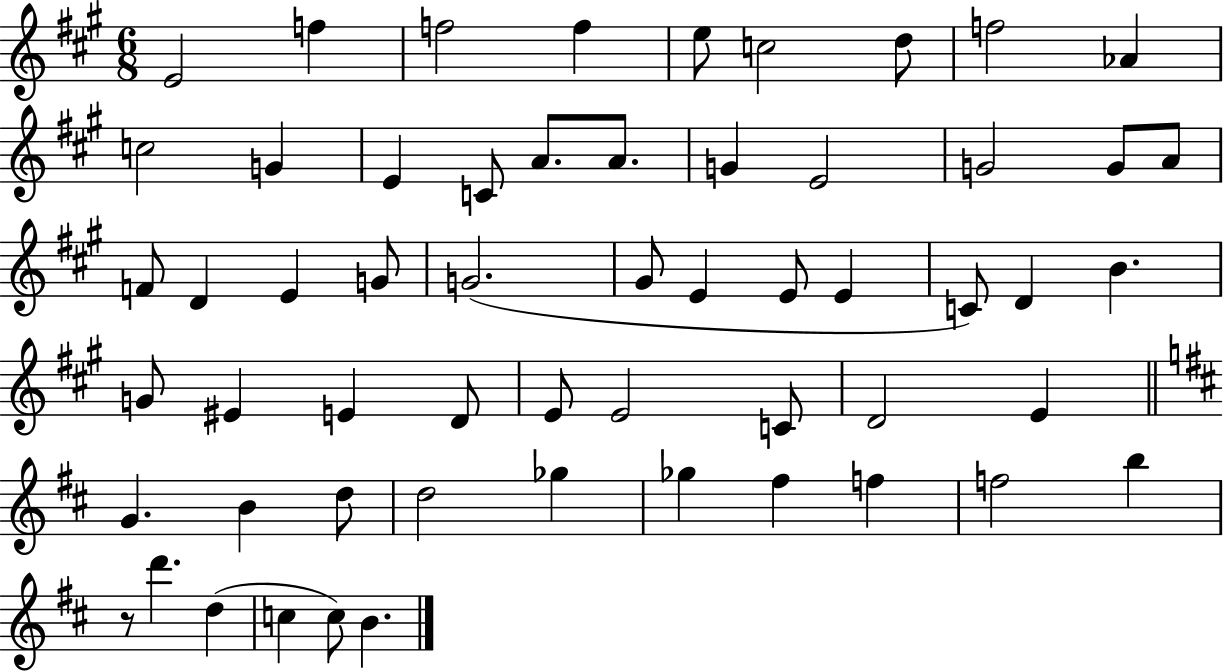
E4/h F5/q F5/h F5/q E5/e C5/h D5/e F5/h Ab4/q C5/h G4/q E4/q C4/e A4/e. A4/e. G4/q E4/h G4/h G4/e A4/e F4/e D4/q E4/q G4/e G4/h. G#4/e E4/q E4/e E4/q C4/e D4/q B4/q. G4/e E#4/q E4/q D4/e E4/e E4/h C4/e D4/h E4/q G4/q. B4/q D5/e D5/h Gb5/q Gb5/q F#5/q F5/q F5/h B5/q R/e D6/q. D5/q C5/q C5/e B4/q.